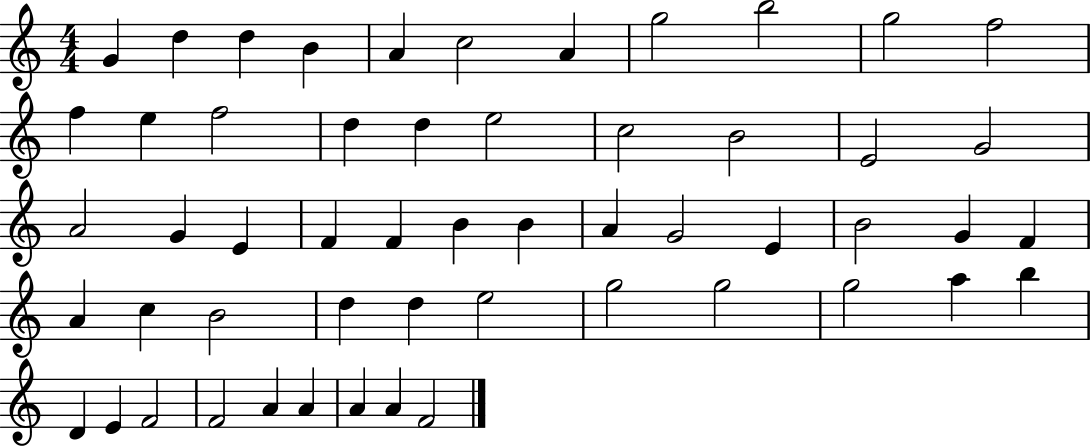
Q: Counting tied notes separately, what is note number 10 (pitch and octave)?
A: G5